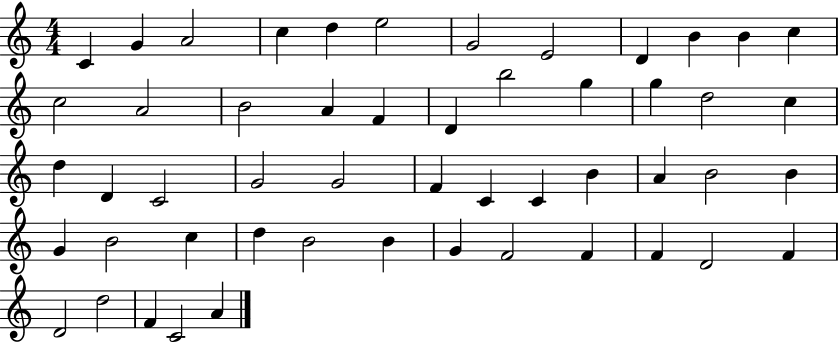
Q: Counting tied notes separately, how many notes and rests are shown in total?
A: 52